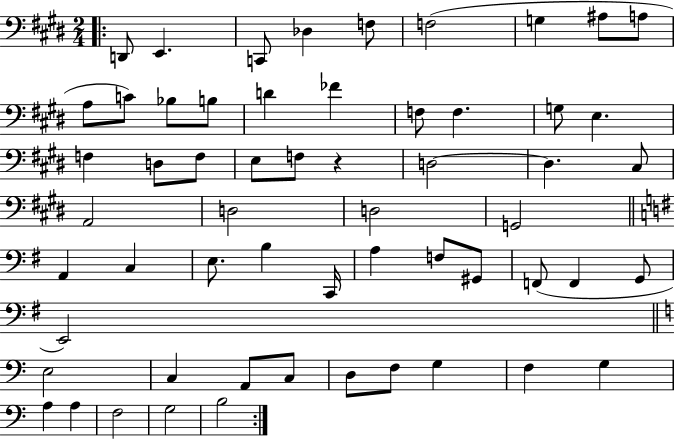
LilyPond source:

{
  \clef bass
  \numericTimeSignature
  \time 2/4
  \key e \major
  \repeat volta 2 { \bar ".|:" d,8 e,4. | c,8 des4 f8 | f2( | g4 ais8 a8 | \break a8 c'8) bes8 b8 | d'4 fes'4 | f8 f4. | g8 e4. | \break f4 d8 f8 | e8 f8 r4 | d2~ | d4. cis8 | \break a,2 | d2 | d2 | g,2 | \break \bar "||" \break \key e \minor a,4 c4 | e8. b4 c,16 | a4 f8 gis,8 | f,8( f,4 g,8 | \break e,2) | \bar "||" \break \key c \major e2 | c4 a,8 c8 | d8 f8 g4 | f4 g4 | \break a4 a4 | f2 | g2 | b2 | \break }
}